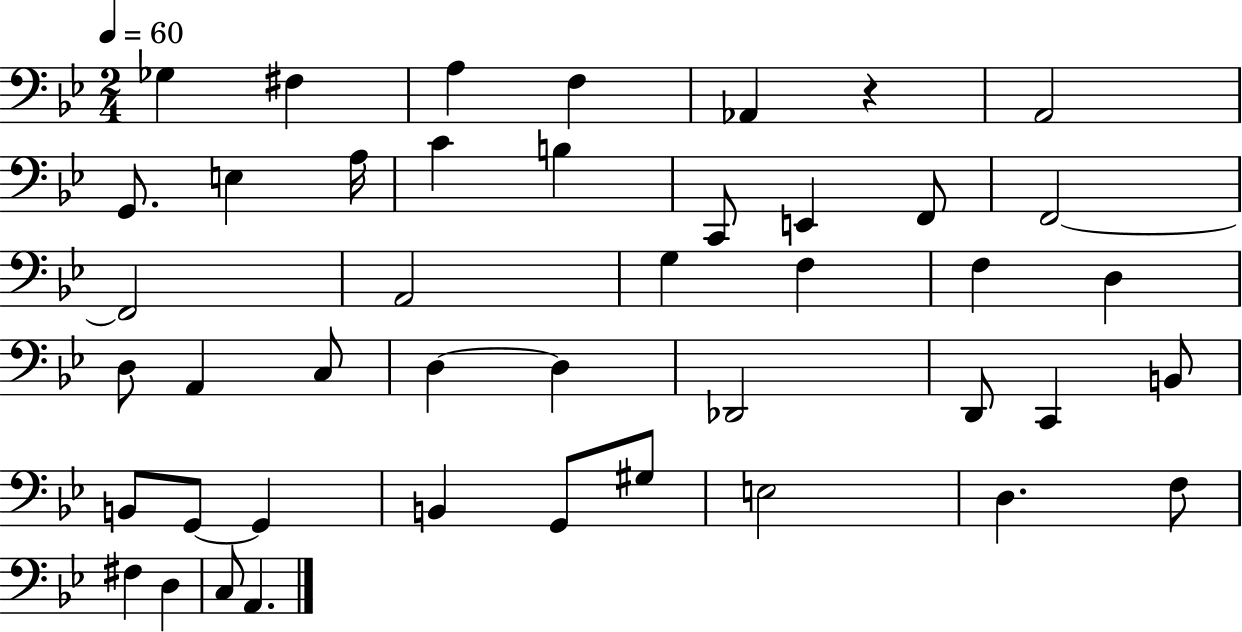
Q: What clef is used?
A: bass